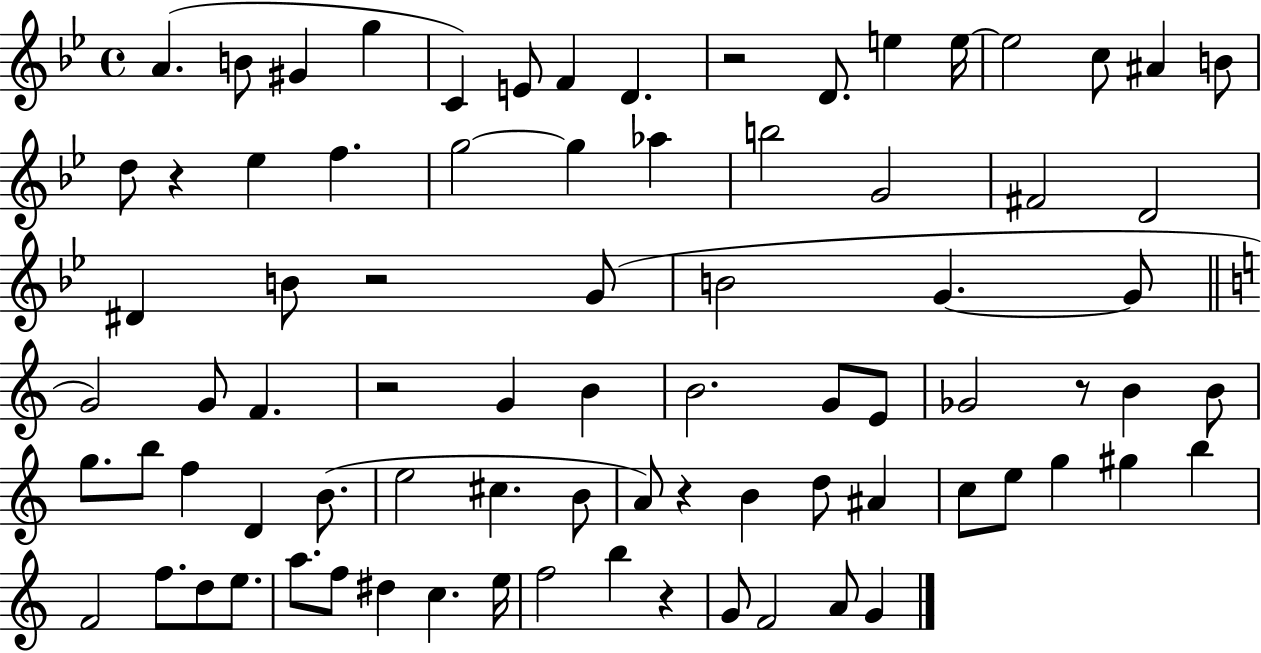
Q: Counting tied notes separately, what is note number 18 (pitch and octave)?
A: F5